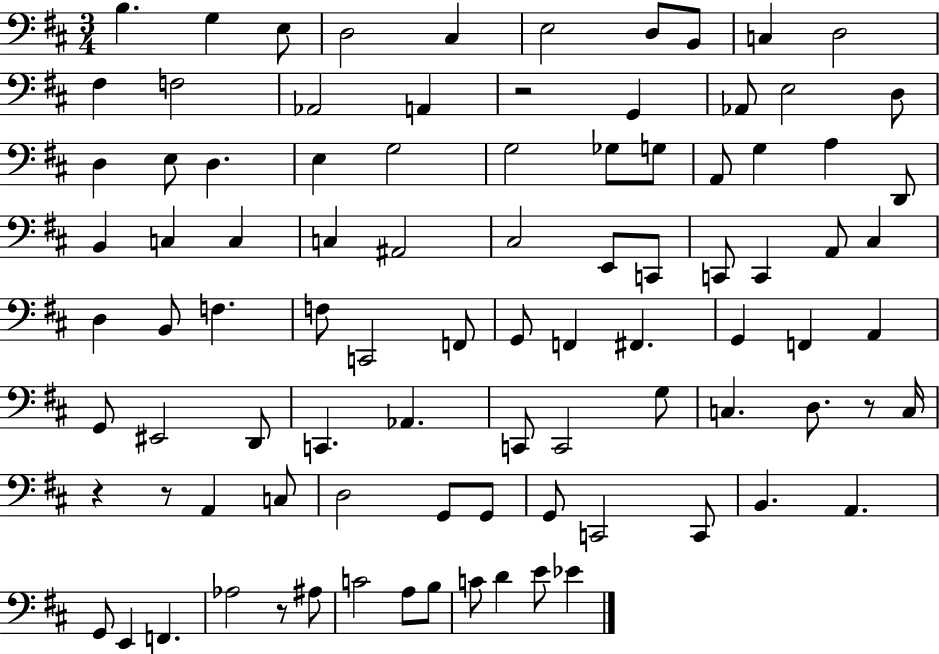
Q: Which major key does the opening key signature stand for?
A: D major